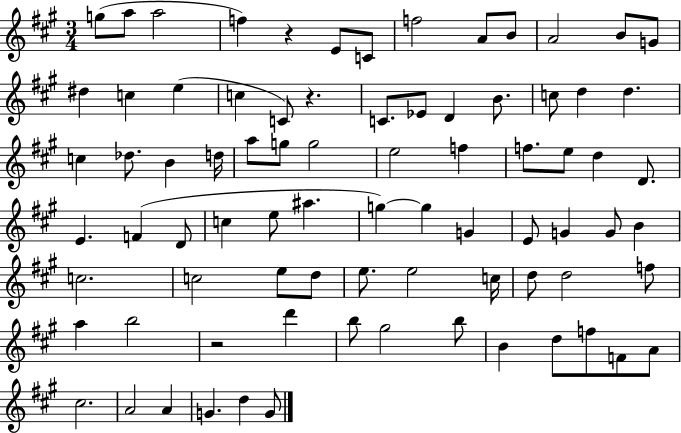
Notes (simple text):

G5/e A5/e A5/h F5/q R/q E4/e C4/e F5/h A4/e B4/e A4/h B4/e G4/e D#5/q C5/q E5/q C5/q C4/e R/q. C4/e. Eb4/e D4/q B4/e. C5/e D5/q D5/q. C5/q Db5/e. B4/q D5/s A5/e G5/e G5/h E5/h F5/q F5/e. E5/e D5/q D4/e. E4/q. F4/q D4/e C5/q E5/e A#5/q. G5/q G5/q G4/q E4/e G4/q G4/e B4/q C5/h. C5/h E5/e D5/e E5/e. E5/h C5/s D5/e D5/h F5/e A5/q B5/h R/h D6/q B5/e G#5/h B5/e B4/q D5/e F5/e F4/e A4/e C#5/h. A4/h A4/q G4/q. D5/q G4/e